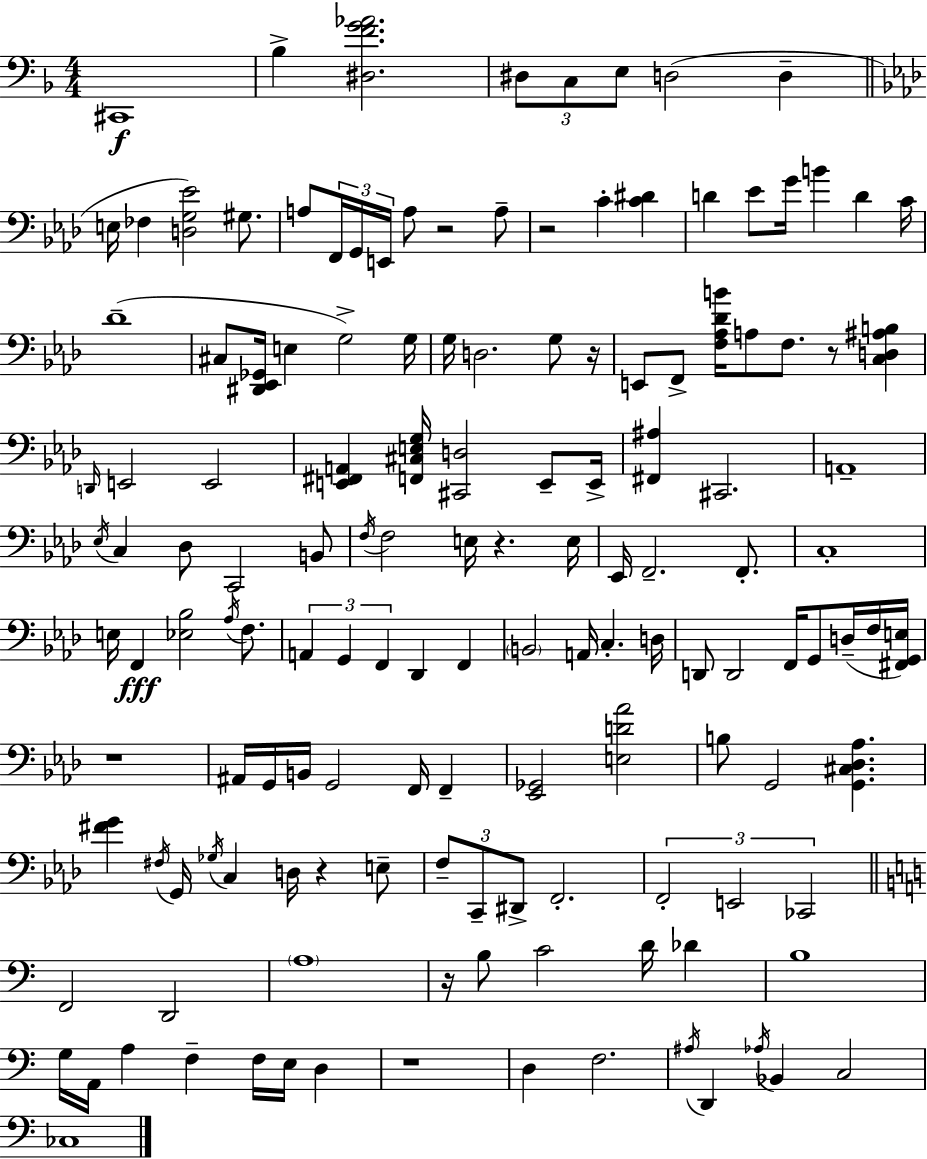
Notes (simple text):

C#2/w Bb3/q [D#3,F4,G4,Ab4]/h. 3(D#3/e C3/e E3/e) D3/h D3/q E3/s Fb3/q [D3,G3,Eb4]/h G#3/e. A3/e 3(F2/s G2/s E2/s) A3/e R/h A3/e R/h C4/q [C4,D#4]/q D4/q Eb4/e G4/s B4/q D4/q C4/s Db4/w C#3/e [D#2,Eb2,Gb2]/s E3/q G3/h G3/s G3/s D3/h. G3/e R/s E2/e F2/e [F3,Ab3,Db4,B4]/s A3/e F3/e. R/e [C3,D3,A#3,B3]/q {D2/s} E2/h E2/h [E2,F#2,A2]/q [F2,C#3,E3,G3]/s [C#2,D3]/h E2/e E2/s [F#2,A#3]/q C#2/h. A2/w {Eb3/s} C3/q Db3/e C2/h B2/e {F3/s} F3/h E3/s R/q. E3/s Eb2/s F2/h. F2/e. C3/w E3/s F2/q [Eb3,Bb3]/h {Ab3/s} F3/e. 3(A2/q G2/q F2/q) Db2/q F2/q B2/h A2/s C3/q. D3/s D2/e D2/h F2/s G2/e D3/s F3/s [F#2,G2,E3]/s R/w A#2/s G2/s B2/s G2/h F2/s F2/q [Eb2,Gb2]/h [E3,D4,Ab4]/h B3/e G2/h [G2,C#3,Db3,Ab3]/q. [F#4,G4]/q {F#3/s} G2/s {Gb3/s} C3/q D3/s R/q E3/e 3(F3/e C2/e D#2/e) F2/h. 3(F2/h E2/h Cb2/h) F2/h D2/h A3/w R/s B3/e C4/h D4/s Db4/q B3/w G3/s A2/s A3/q F3/q F3/s E3/s D3/q R/w D3/q F3/h. {A#3/s} D2/q {Ab3/s} Bb2/q C3/h Cb3/w